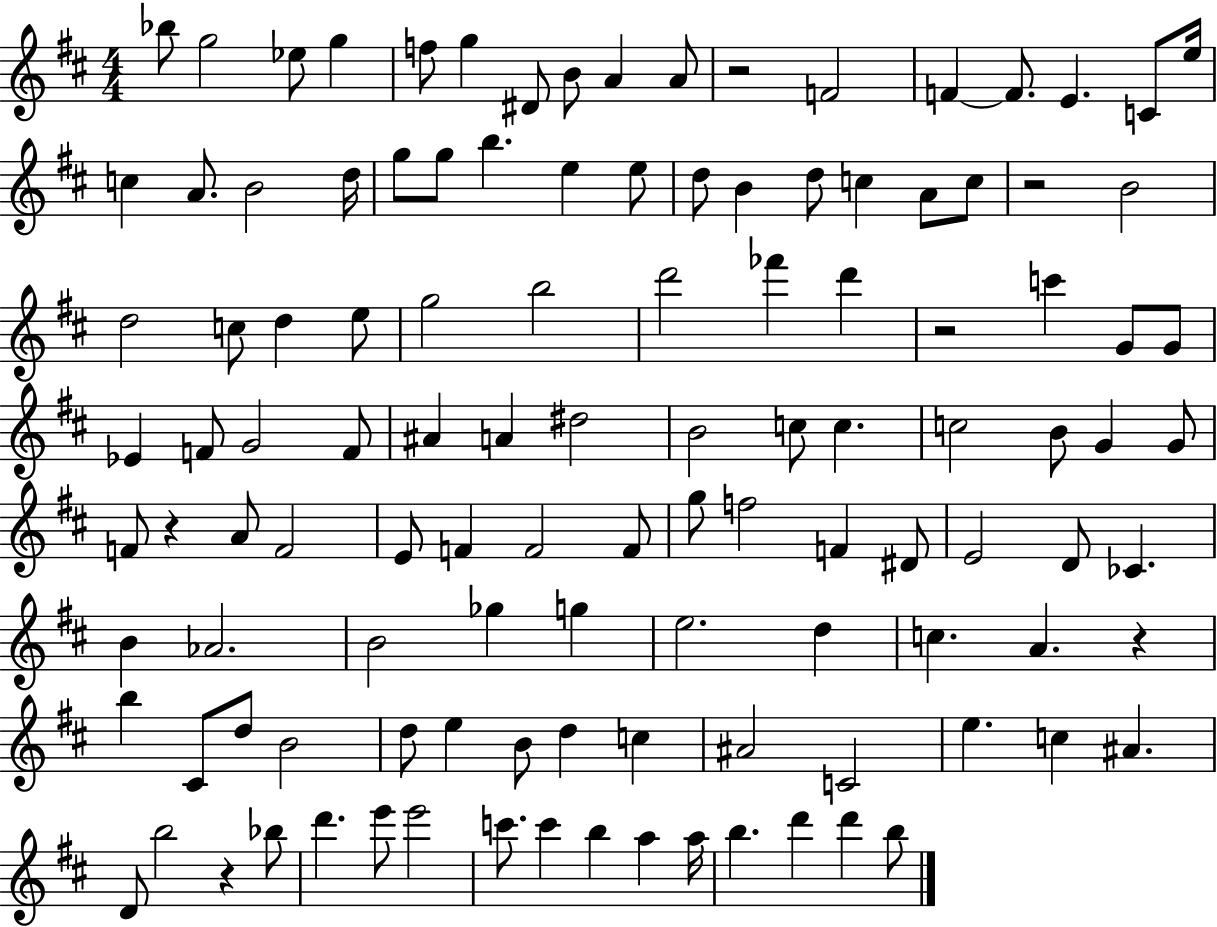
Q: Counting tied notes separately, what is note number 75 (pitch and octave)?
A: B4